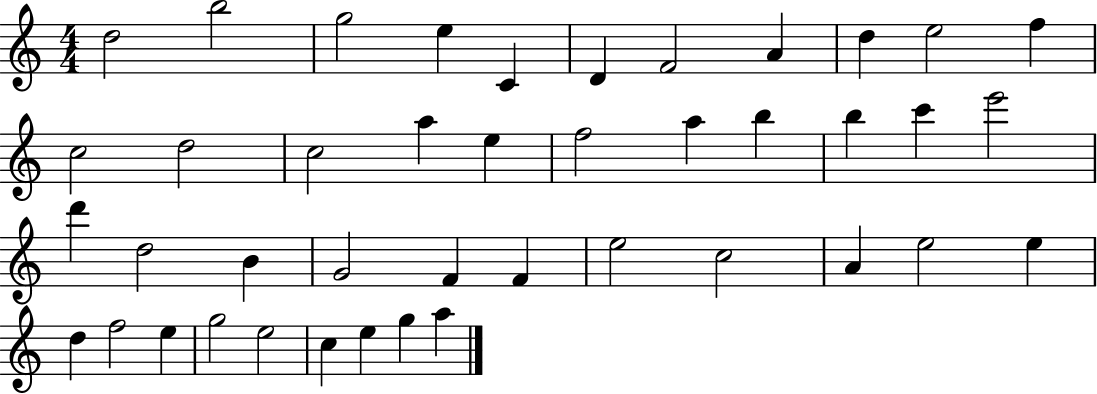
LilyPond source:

{
  \clef treble
  \numericTimeSignature
  \time 4/4
  \key c \major
  d''2 b''2 | g''2 e''4 c'4 | d'4 f'2 a'4 | d''4 e''2 f''4 | \break c''2 d''2 | c''2 a''4 e''4 | f''2 a''4 b''4 | b''4 c'''4 e'''2 | \break d'''4 d''2 b'4 | g'2 f'4 f'4 | e''2 c''2 | a'4 e''2 e''4 | \break d''4 f''2 e''4 | g''2 e''2 | c''4 e''4 g''4 a''4 | \bar "|."
}